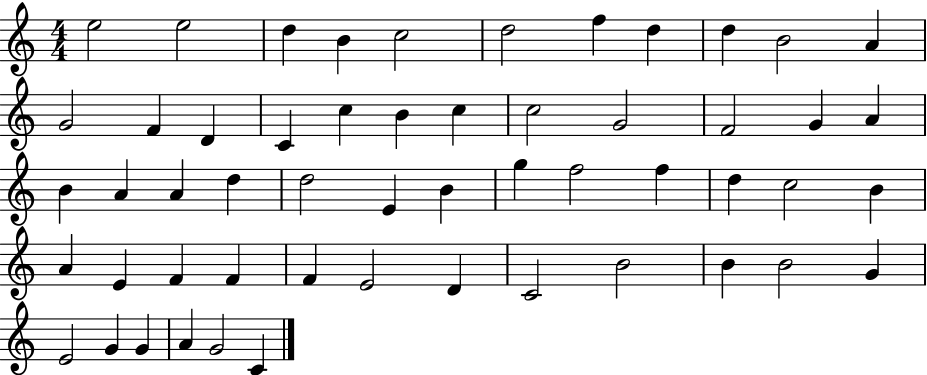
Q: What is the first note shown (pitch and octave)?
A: E5